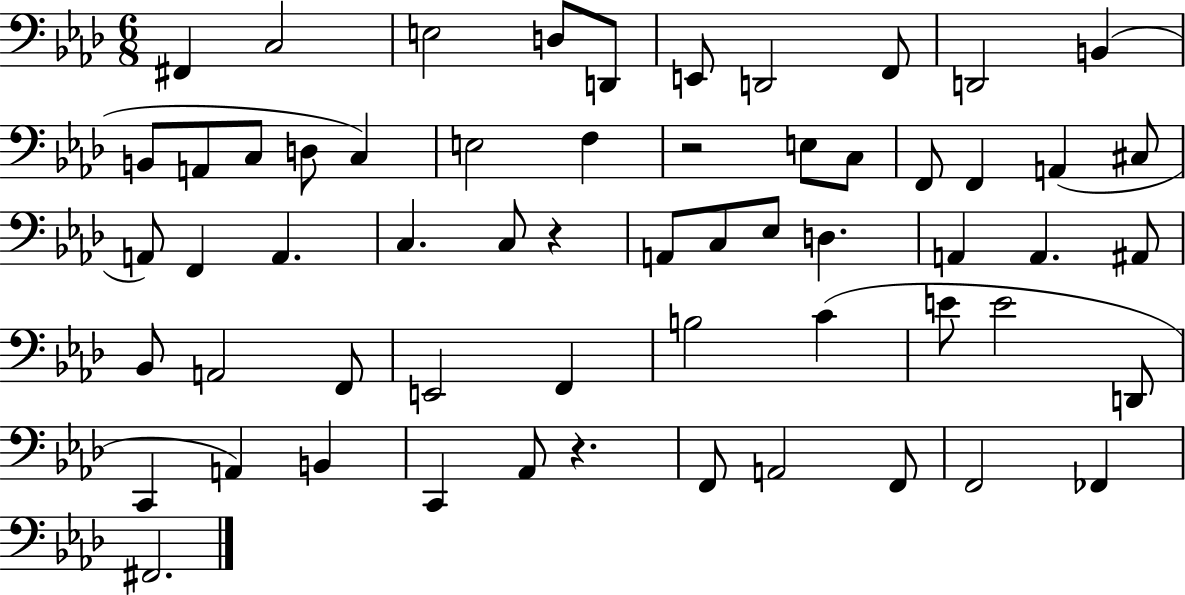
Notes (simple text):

F#2/q C3/h E3/h D3/e D2/e E2/e D2/h F2/e D2/h B2/q B2/e A2/e C3/e D3/e C3/q E3/h F3/q R/h E3/e C3/e F2/e F2/q A2/q C#3/e A2/e F2/q A2/q. C3/q. C3/e R/q A2/e C3/e Eb3/e D3/q. A2/q A2/q. A#2/e Bb2/e A2/h F2/e E2/h F2/q B3/h C4/q E4/e E4/h D2/e C2/q A2/q B2/q C2/q Ab2/e R/q. F2/e A2/h F2/e F2/h Fb2/q F#2/h.